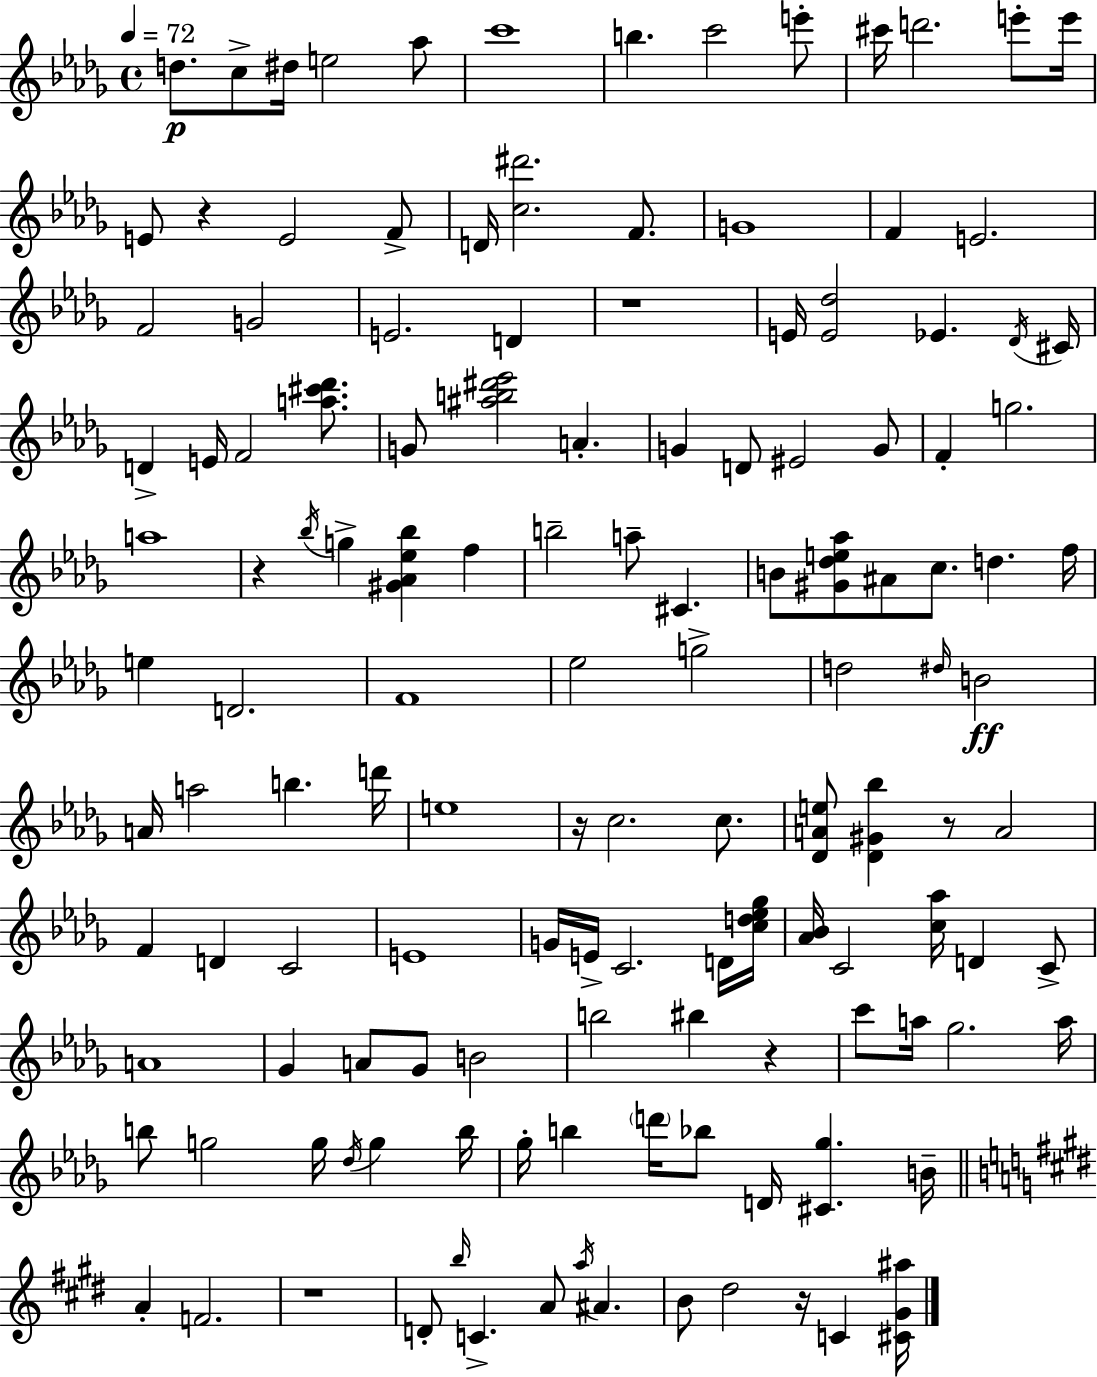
X:1
T:
M:C
L:1/8
Q:1/4=72
K:Bbm
!p!=d3/2 !accent!c ^d/2 =e4 a | c'8 | =b3 c'4 .=e' | ^c'/2 =d'6 .=e' =e'/2 |
=E z2 =E4 !accent!F | =D/2 [c^d']6 F3/2 | =G8 | F2 =E6 |
F4 =G4 | =E6 =D2 | z8 | =E/2 [=Ed]4 _E3 {/D/2} ^C/2 |
!accent!=D2 =E/2 F4 [=a^c'_d']3/2 | =G [^a=b^d'e']4 .=A3 | =G2 =D ^E4 =G | .F2 =g6 |
=a8 | z2 {/b/2} !accent!=g2 [^GAeb]2 f2 | !tenuto!=b4 !tenuto!=a ^C3 | =B [^Gd=ea] ^A c3/2 =d3 f/2 |
=e2 =D6 | F8 | e4 !accent!=g4 | =d4 {^d/2} !ff!=B4 |
=A/2 =a4 =b3 =d'/2 | =e8 | z/2 c6 c3/2 | [D=A=e] [D^Gb]2 z =A4 |
F2 =D2 C4 | =E8 | =G/2 !accent!=E/2 C6 =D/2 [c=d_e_g]/2 | [AB]/2 C4 [ca]/2 =D2 !accent!C |
=A8 | G2 =A G =B4 | =b4 ^b2 z2 | c' =a/2 g6 =a/2 |
=b =g4 =g/2 {/d/2} =g2 =b/2 | .g/2 =b2 =d'/2 _b =D/2 [^Cg]3 !tenuto!=B/2 ||
K:E
.A2 =F6 | z8 | .=D {b/2} !accent!=C3 A {/a/2} ^A3 | B d4 z/2 =C2 [^CG^a]/2 |]